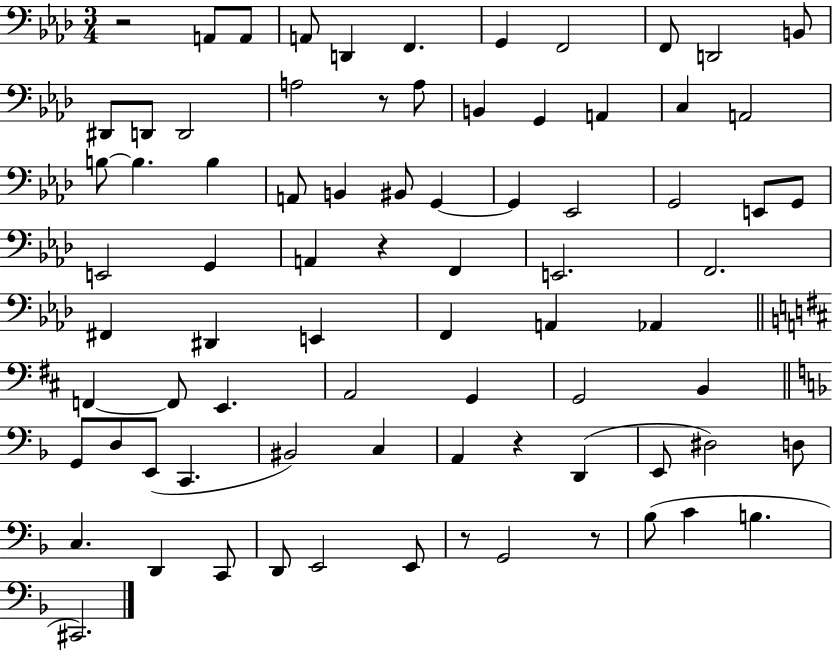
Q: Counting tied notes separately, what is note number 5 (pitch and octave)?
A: F2